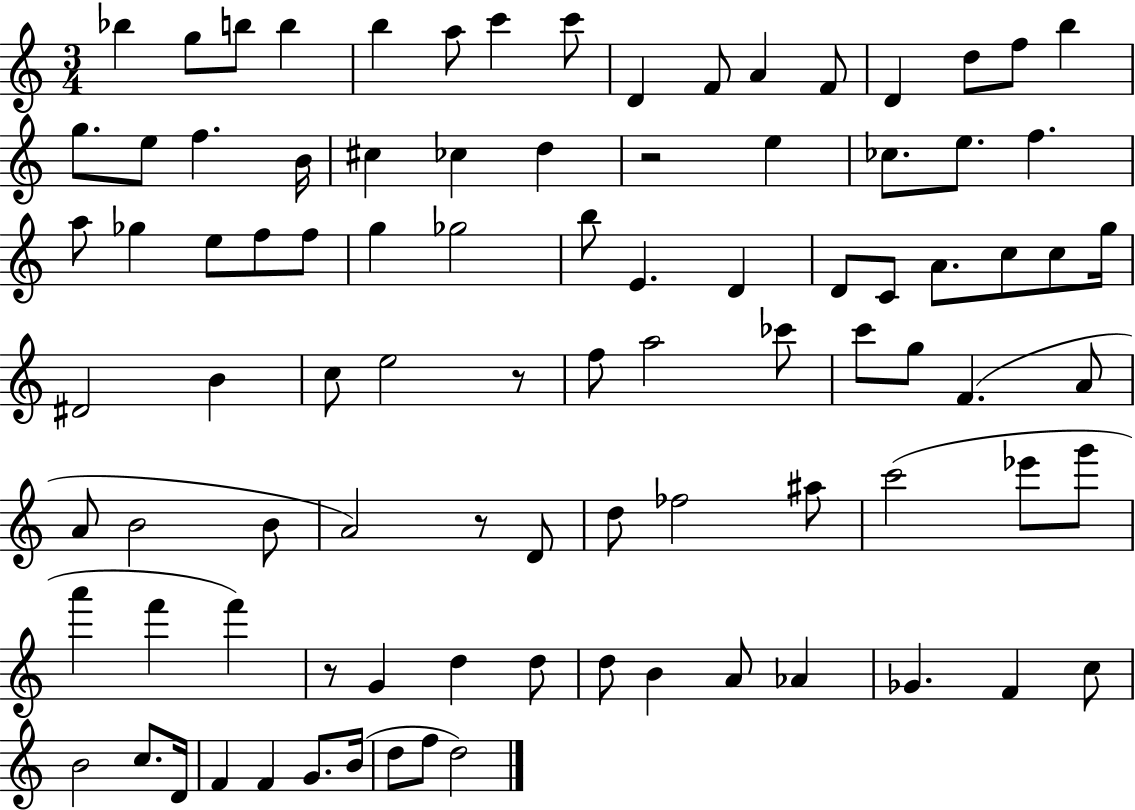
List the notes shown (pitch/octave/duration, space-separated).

Bb5/q G5/e B5/e B5/q B5/q A5/e C6/q C6/e D4/q F4/e A4/q F4/e D4/q D5/e F5/e B5/q G5/e. E5/e F5/q. B4/s C#5/q Cb5/q D5/q R/h E5/q Cb5/e. E5/e. F5/q. A5/e Gb5/q E5/e F5/e F5/e G5/q Gb5/h B5/e E4/q. D4/q D4/e C4/e A4/e. C5/e C5/e G5/s D#4/h B4/q C5/e E5/h R/e F5/e A5/h Cb6/e C6/e G5/e F4/q. A4/e A4/e B4/h B4/e A4/h R/e D4/e D5/e Fb5/h A#5/e C6/h Eb6/e G6/e A6/q F6/q F6/q R/e G4/q D5/q D5/e D5/e B4/q A4/e Ab4/q Gb4/q. F4/q C5/e B4/h C5/e. D4/s F4/q F4/q G4/e. B4/s D5/e F5/e D5/h